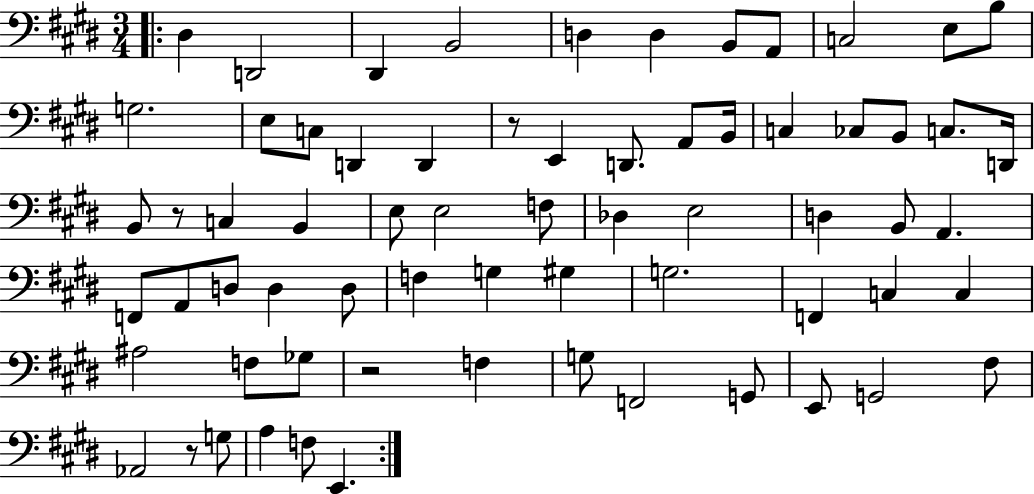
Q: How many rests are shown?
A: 4